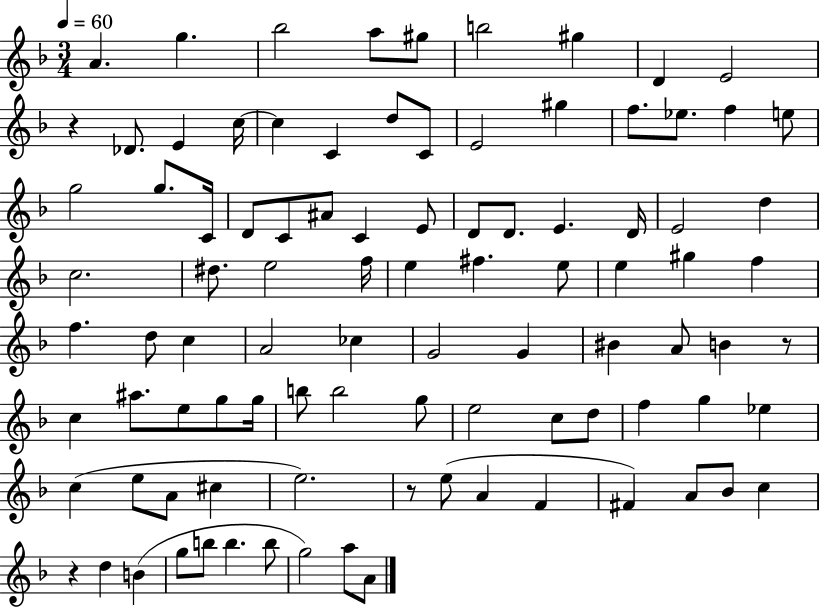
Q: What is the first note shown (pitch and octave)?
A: A4